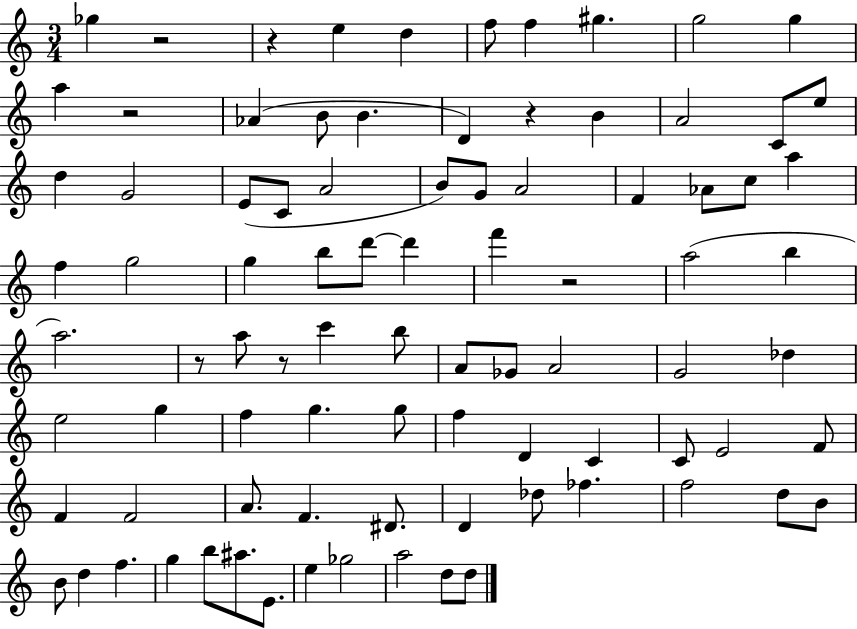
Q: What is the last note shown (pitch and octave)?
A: D5